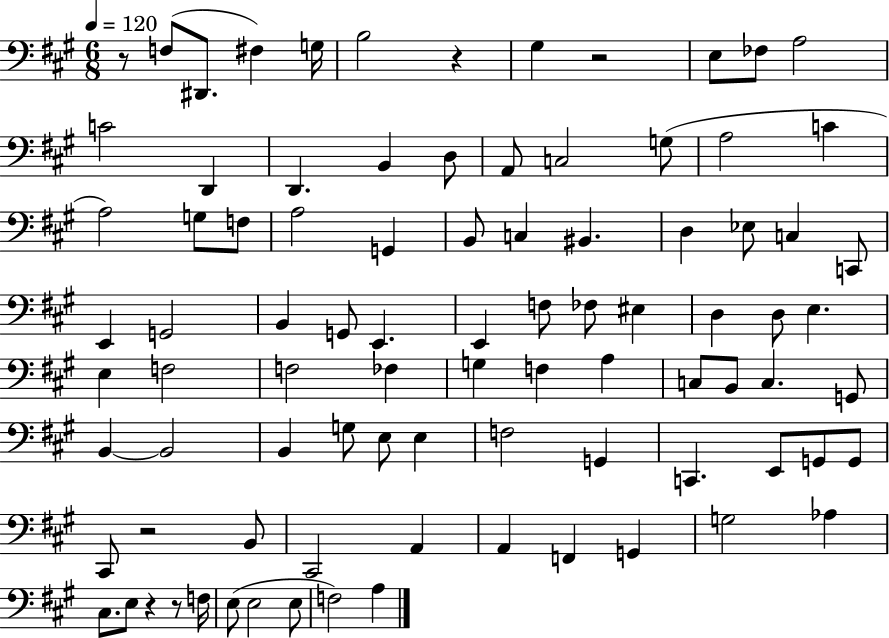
R/e F3/e D#2/e. F#3/q G3/s B3/h R/q G#3/q R/h E3/e Fb3/e A3/h C4/h D2/q D2/q. B2/q D3/e A2/e C3/h G3/e A3/h C4/q A3/h G3/e F3/e A3/h G2/q B2/e C3/q B#2/q. D3/q Eb3/e C3/q C2/e E2/q G2/h B2/q G2/e E2/q. E2/q F3/e Fb3/e E#3/q D3/q D3/e E3/q. E3/q F3/h F3/h Fb3/q G3/q F3/q A3/q C3/e B2/e C3/q. G2/e B2/q B2/h B2/q G3/e E3/e E3/q F3/h G2/q C2/q. E2/e G2/e G2/e C#2/e R/h B2/e C#2/h A2/q A2/q F2/q G2/q G3/h Ab3/q C#3/e. E3/e R/q R/e F3/s E3/e E3/h E3/e F3/h A3/q